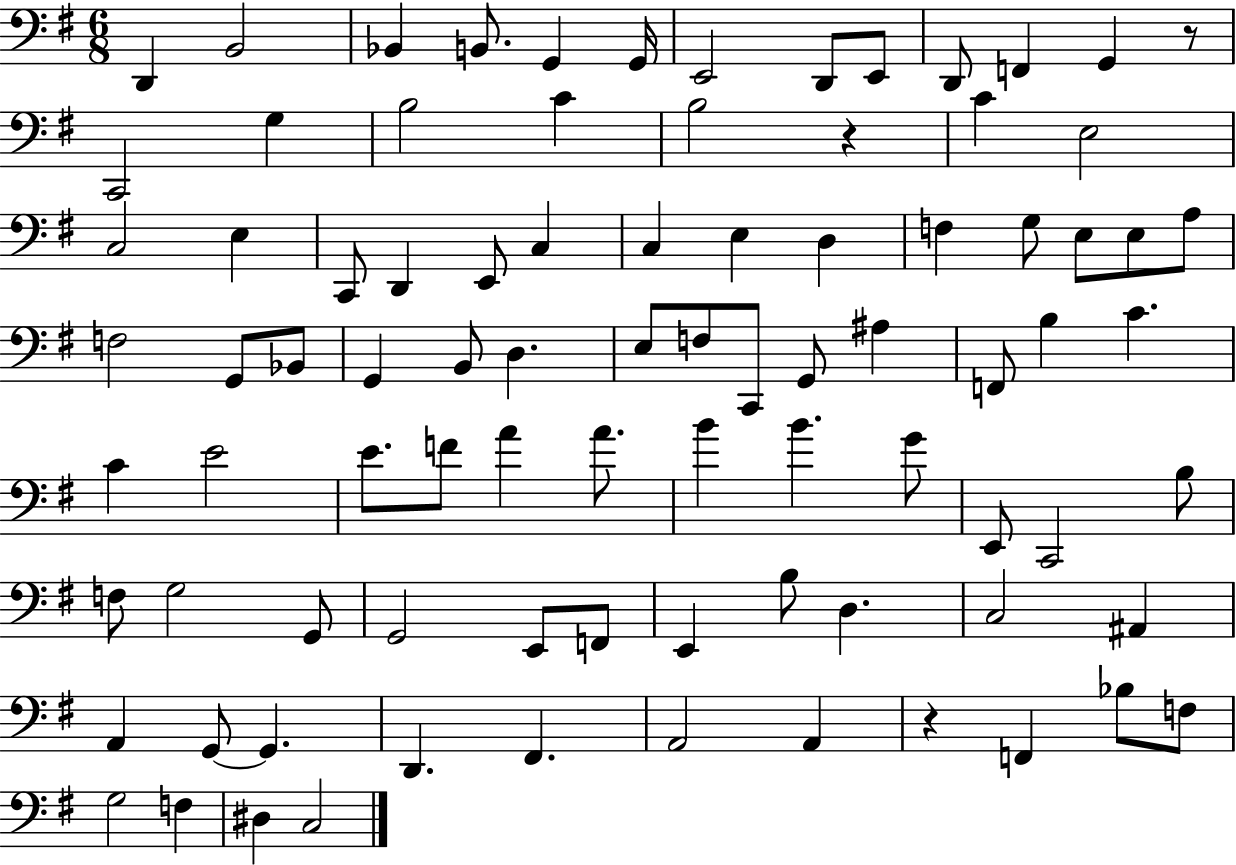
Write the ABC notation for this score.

X:1
T:
M:6/8
L:1/8
K:G clef=bass
D,,2 B,,4 | _B,,2 =B,,3/2 G,,2 G,,/2 | E,,4 D,, E,, | D,, =F,,2 G,,2 z |
C,,4 G,2 | B,4 C2 | B,4 z2 | C2 E,4 |
C,4 E,2 | C,, D,,2 E,, C,2 | C,2 E,2 D,2 | =F,2 G, E, E, A, |
=F,4 G,, _B,, | G,,2 B,, D,3 | E, =F, C,, G,, ^A,2 | =F,, B,2 C3 |
C2 E4 | E3/2 =F A2 A3/2 | B2 B3 G | E,, C,,4 B, |
=F, G,4 G,, | G,,4 E,, =F,, | E,,2 B, D,3 | C,4 ^A,,2 |
A,,2 G,,- G,,3 | D,,3 F,,3 | A,,4 A,,2 | z2 =F,,2 _B, =F, |
G,4 =F,2 | ^D,2 C,4 |]